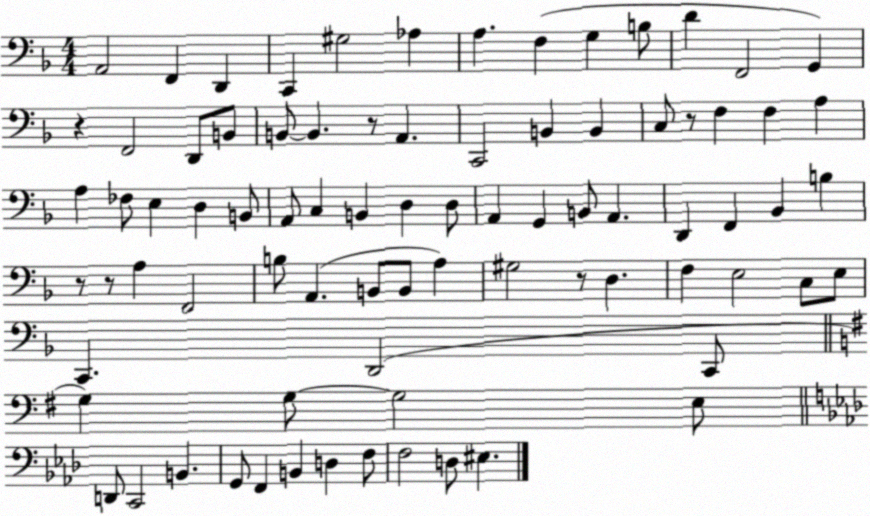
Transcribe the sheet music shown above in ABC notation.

X:1
T:
M:4/4
L:1/8
K:F clef=bass
A,,4 F,,2 D,,2 | C,,2 ^G,4 _A,2 | A,3 (F,2 G,2 =B, | D2 F,,4 G,,2) |
z2 F,,4 D,, =B,, | =B,,- =B,,3 z A,,3 | C,,4 =B,,2 =B,,2 | C, z F,2 F,2 A,2 |
A,2 _F, E,2 D,2 =B,, | A,, C,2 =B,,2 D,2 D, | A,,2 G,,2 =B,, A,,3 | D,,2 F,,2 B,,2 =B,2 |
z z A,2 F,,4 | =B, (A,,3 =B,, =B,, A,2) | ^G,4 z D,3 | F,2 E,4 C, E, |
C,,3 (D,,4 C,, ||
K:Em clef=bass
G,2) G,- G,4 E, ||
K:Ab clef=bass
=D,, C,,4 =B,,3 | G,, F,,2 =B,,2 =D,2 F, | F,4 =D, ^E,3 |]